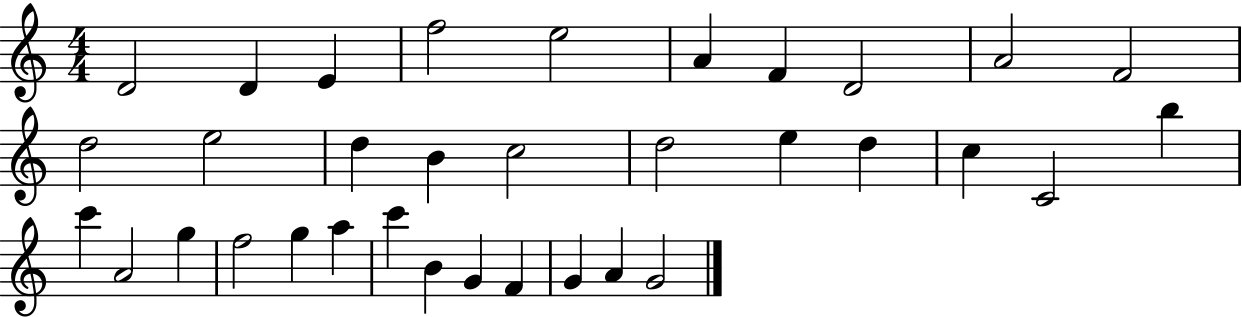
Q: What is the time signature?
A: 4/4